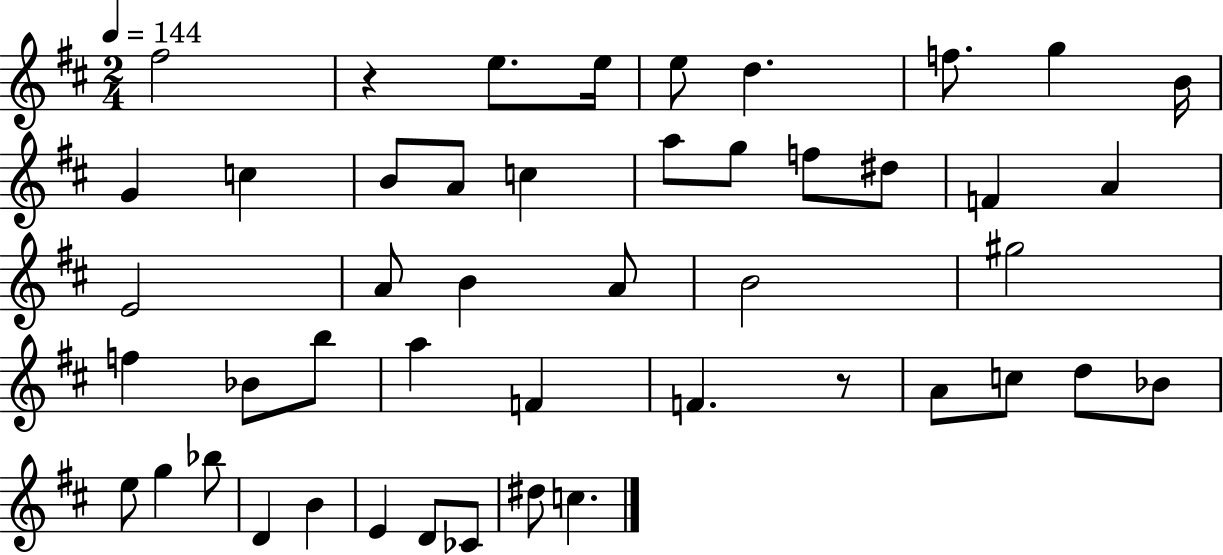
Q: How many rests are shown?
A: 2